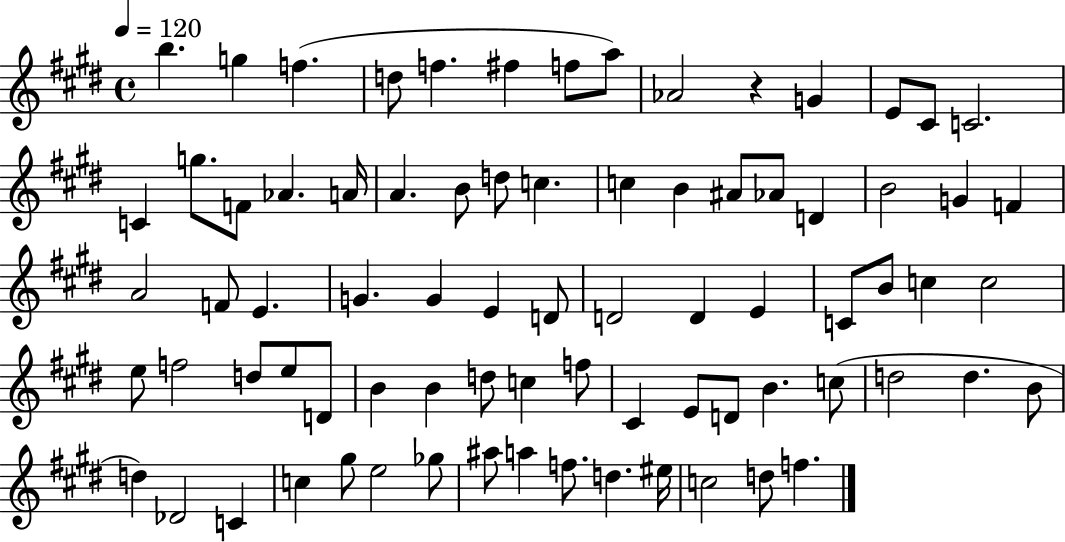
X:1
T:
M:C
L:1/8
Q:1/4=120
K:E
b3 =g2 (=f3 | =d =f3 ^f2 =f a) | _A4 z2 =G2 | E C =C6 |
=C2 =g3/2 =F _A3 =A/2 | A3 B =d =c3 | =c2 B2 ^A _A =D2 | B4 =G2 =F2 |
A4 =F E3 | =G3 =G2 E2 =D | =D4 =D2 E2 | =C B =c2 =c4 |
e =f4 =d e =D | B2 B2 =d =c2 =f | C2 E =D B3 (=c | =d4 =d3 B |
=d2) _D4 =C2 | =c2 g e4 _g | ^a =a2 =f3/2 =d3 ^e/2 | =c4 =d =f3 |]